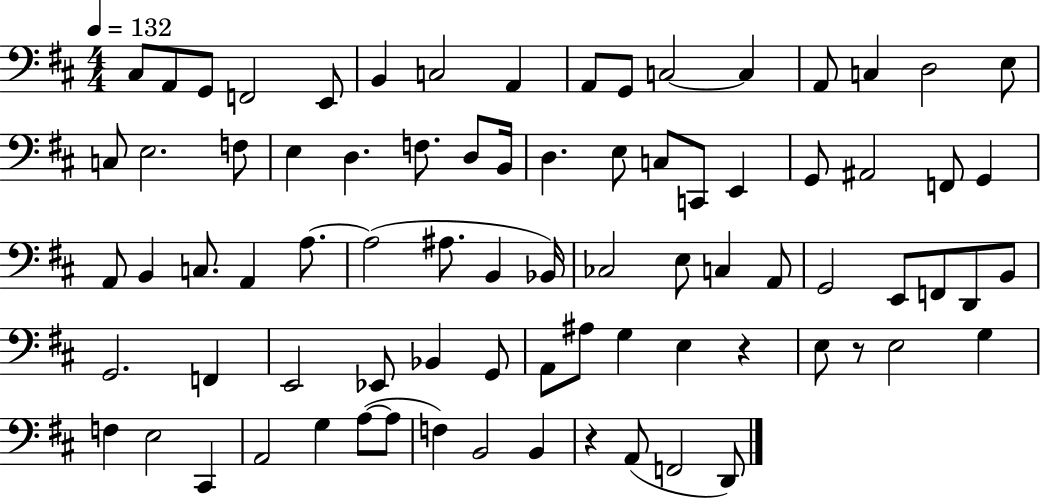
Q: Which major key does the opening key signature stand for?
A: D major